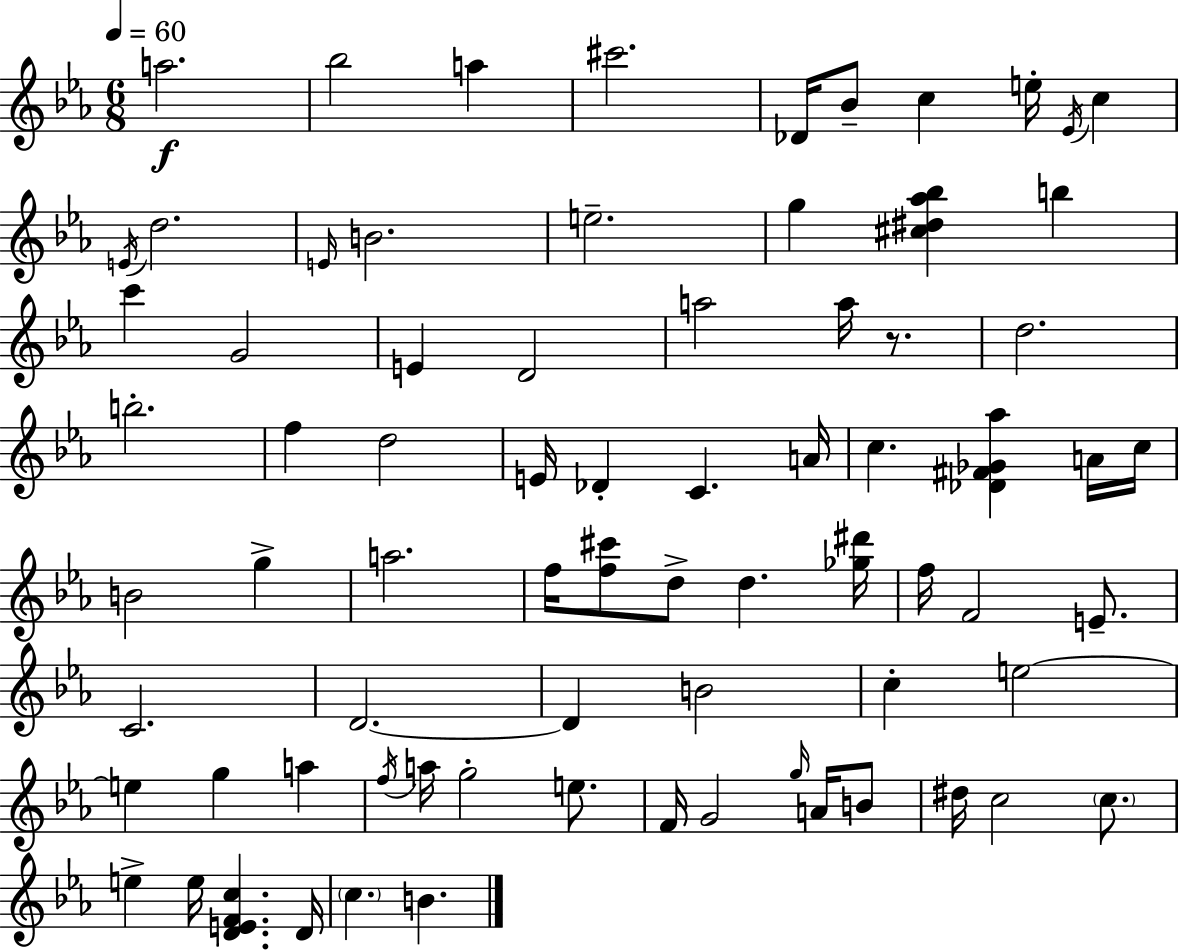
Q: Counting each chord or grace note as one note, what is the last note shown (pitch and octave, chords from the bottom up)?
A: B4